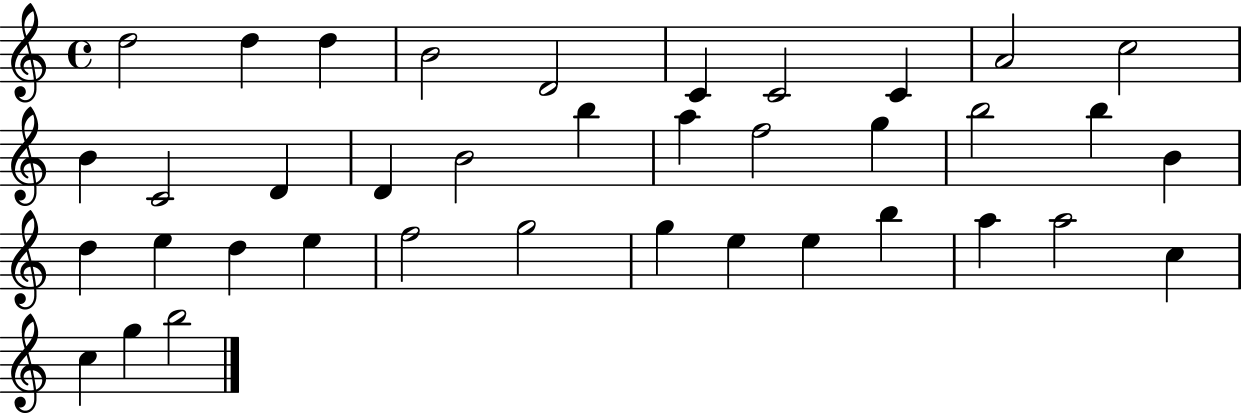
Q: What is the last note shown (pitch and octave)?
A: B5